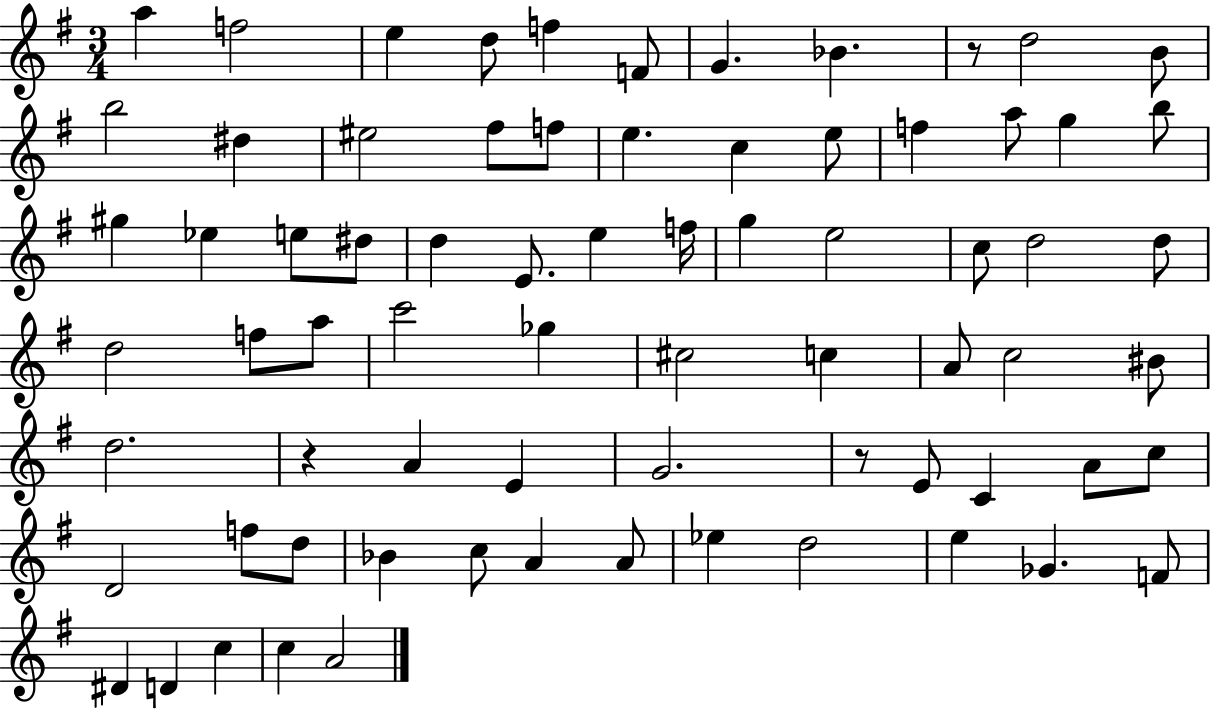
{
  \clef treble
  \numericTimeSignature
  \time 3/4
  \key g \major
  a''4 f''2 | e''4 d''8 f''4 f'8 | g'4. bes'4. | r8 d''2 b'8 | \break b''2 dis''4 | eis''2 fis''8 f''8 | e''4. c''4 e''8 | f''4 a''8 g''4 b''8 | \break gis''4 ees''4 e''8 dis''8 | d''4 e'8. e''4 f''16 | g''4 e''2 | c''8 d''2 d''8 | \break d''2 f''8 a''8 | c'''2 ges''4 | cis''2 c''4 | a'8 c''2 bis'8 | \break d''2. | r4 a'4 e'4 | g'2. | r8 e'8 c'4 a'8 c''8 | \break d'2 f''8 d''8 | bes'4 c''8 a'4 a'8 | ees''4 d''2 | e''4 ges'4. f'8 | \break dis'4 d'4 c''4 | c''4 a'2 | \bar "|."
}